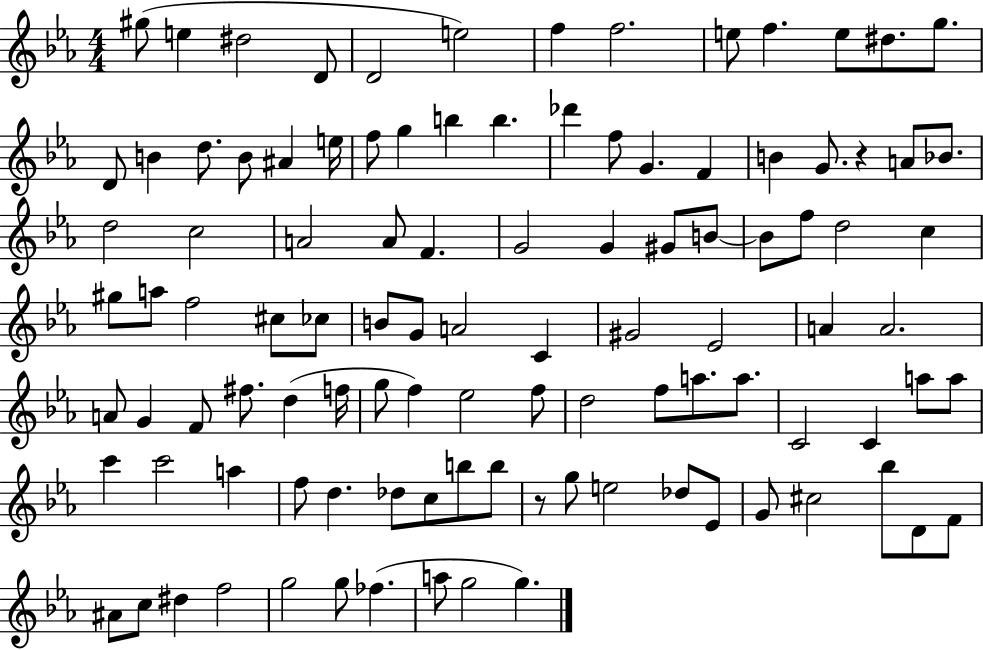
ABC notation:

X:1
T:
M:4/4
L:1/8
K:Eb
(^g =e2 ^d4 =D | D4 =e4) | f2 f6 | =e f3 =e ^d3/2 g3/2 |
D =B2 d3/2 =B ^A2 =e/2 | f g2 =b2 =b3 | _d'2 f G3 F2 | =B2 G3/2 z2 =A _B3/2 |
d4 c4 | =A4 =A F3 | G4 G2 ^G =B- | =B f d4 c2 |
^g =a f4 ^c _c | =B G =A4 C2 | ^G4 E4 | =A2 =A6 |
=A G2 F ^f3/2 (d2 =f/2 | g f2) e4 f | d4 f =a3/2 =a3/2 | C4 C2 =a =a |
c'2 c'4 =a2 | f d3 _d c =b =b | z g =e4 _d _E | G ^c4 b D F |
^A c ^d2 f4 | g4 g (_f3 | =a g4 g3) |]